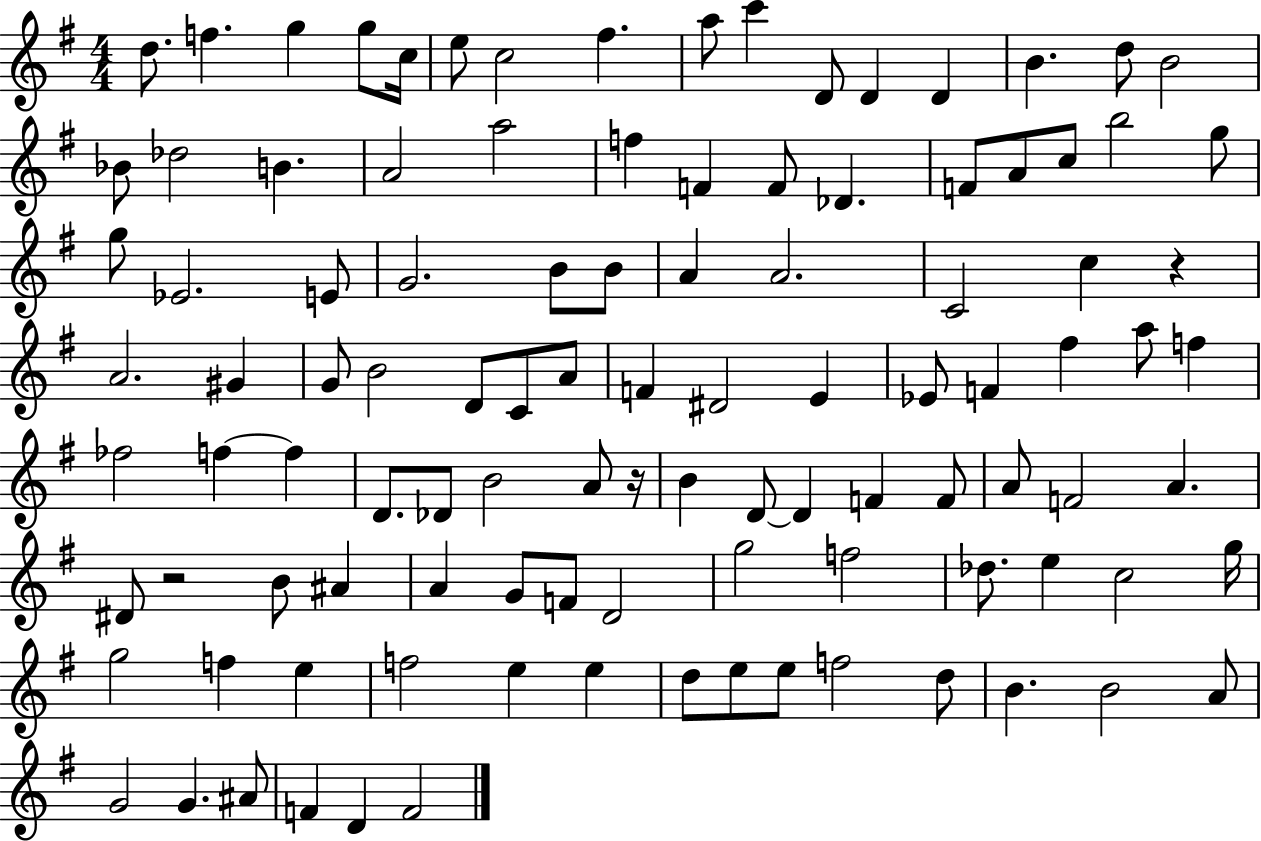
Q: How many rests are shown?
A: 3